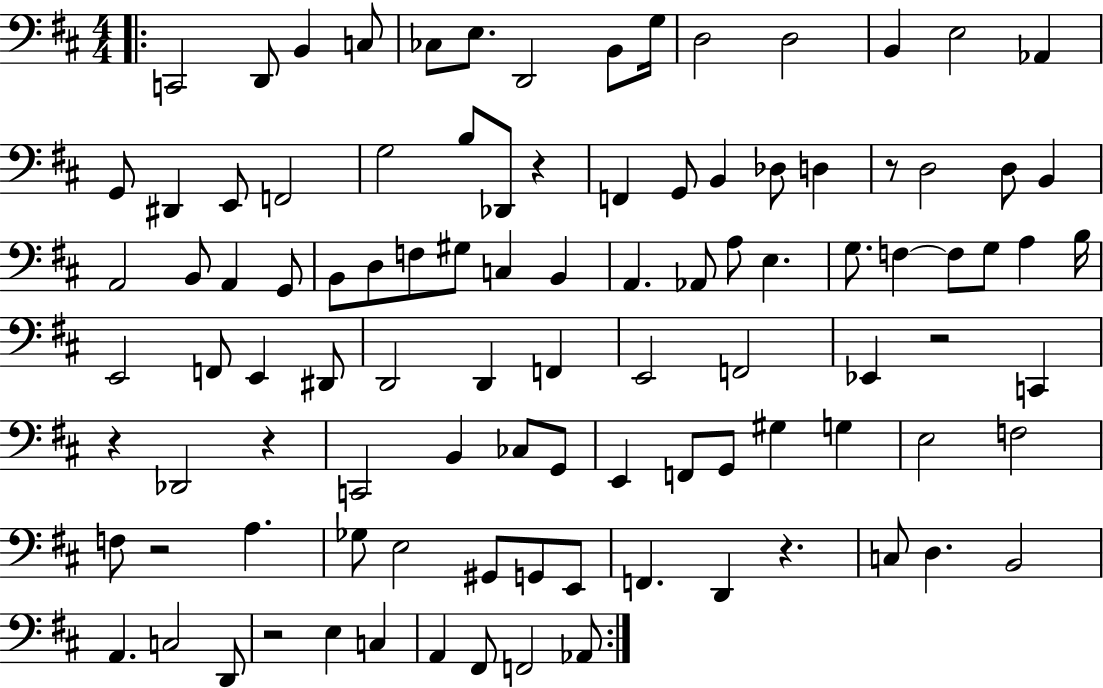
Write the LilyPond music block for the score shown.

{
  \clef bass
  \numericTimeSignature
  \time 4/4
  \key d \major
  \repeat volta 2 { \bar ".|:" c,2 d,8 b,4 c8 | ces8 e8. d,2 b,8 g16 | d2 d2 | b,4 e2 aes,4 | \break g,8 dis,4 e,8 f,2 | g2 b8 des,8 r4 | f,4 g,8 b,4 des8 d4 | r8 d2 d8 b,4 | \break a,2 b,8 a,4 g,8 | b,8 d8 f8 gis8 c4 b,4 | a,4. aes,8 a8 e4. | g8. f4~ f8 g8 a4 b16 | \break e,2 f,8 e,4 dis,8 | d,2 d,4 f,4 | e,2 f,2 | ees,4 r2 c,4 | \break r4 des,2 r4 | c,2 b,4 ces8 g,8 | e,4 f,8 g,8 gis4 g4 | e2 f2 | \break f8 r2 a4. | ges8 e2 gis,8 g,8 e,8 | f,4. d,4 r4. | c8 d4. b,2 | \break a,4. c2 d,8 | r2 e4 c4 | a,4 fis,8 f,2 aes,8 | }
}